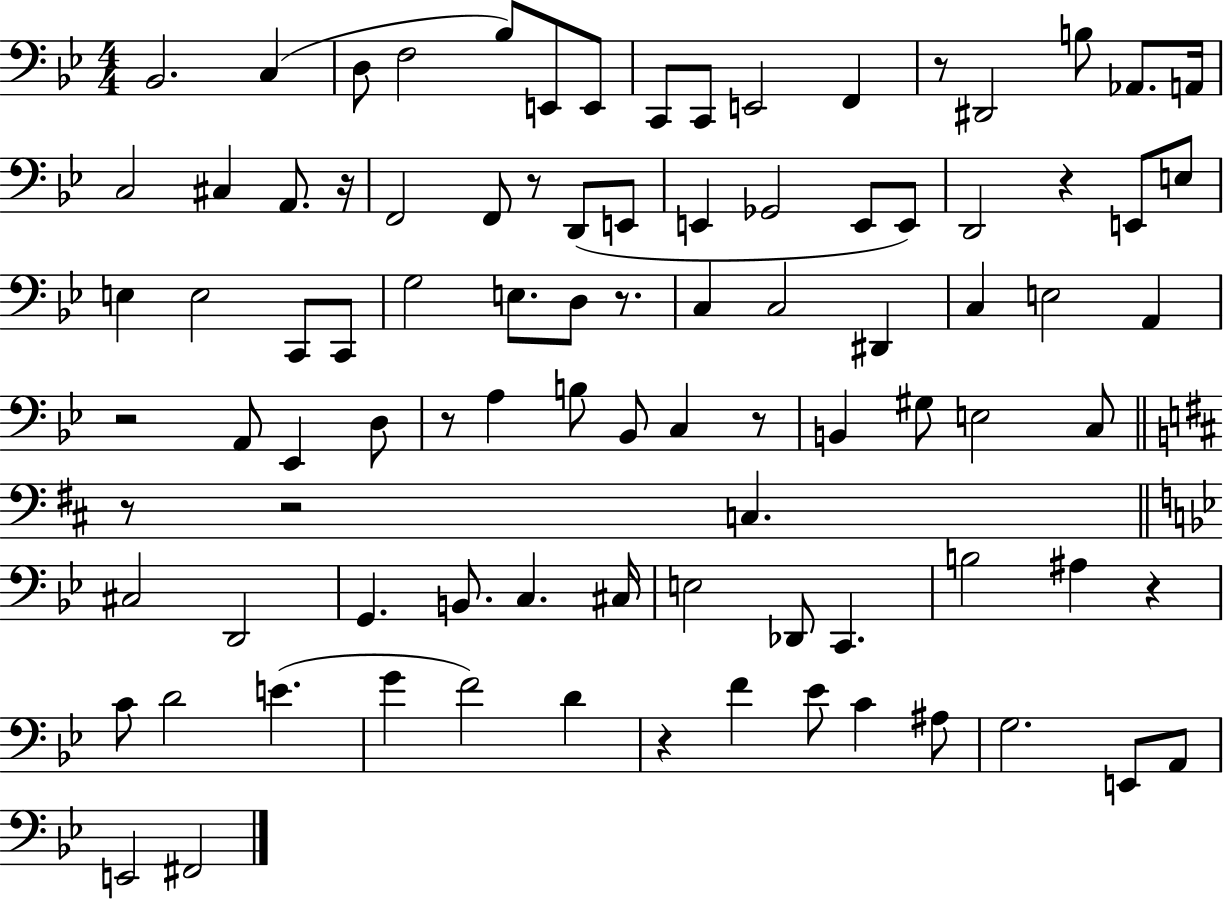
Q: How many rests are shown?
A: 12